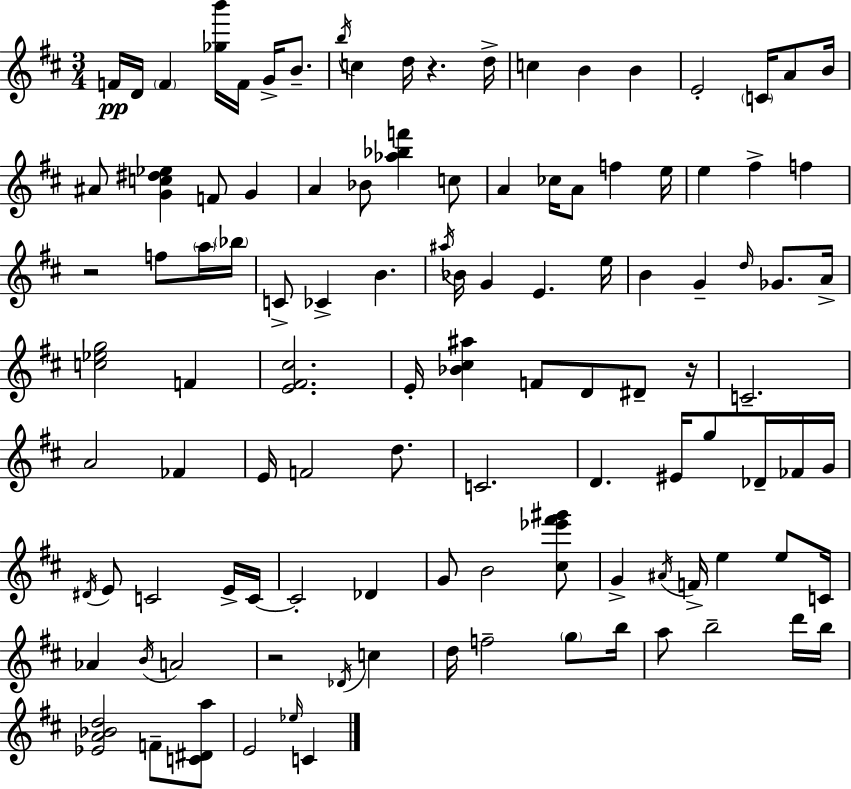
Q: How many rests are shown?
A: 4